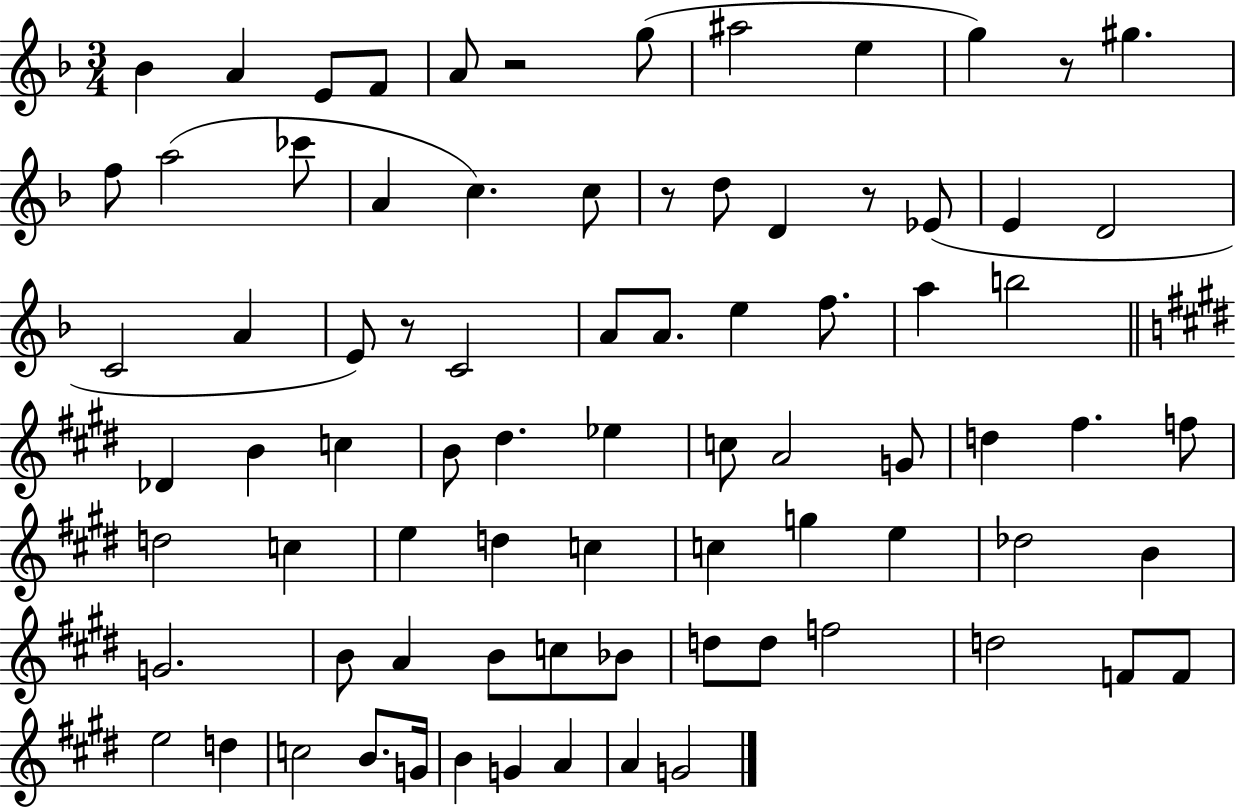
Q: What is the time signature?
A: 3/4